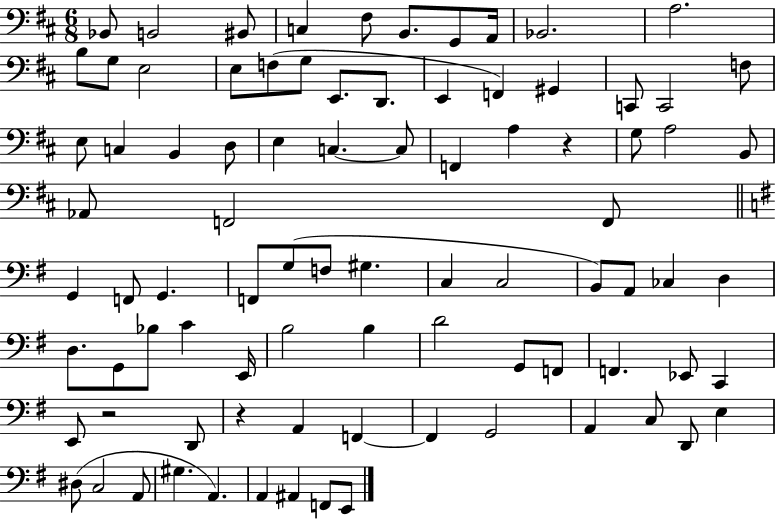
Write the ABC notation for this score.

X:1
T:
M:6/8
L:1/8
K:D clef=bass
_B,, =B,,4 ^B,, | =C,2 F, B,,3/2 G,, A,,/2 | _B,,6 | A,6 |
B, G, E,4 | E, (=F, G, E,,3/2 D,,3/2 | E,,2 =F,,2) ^G,,2 | =C,, =C,,4 =F, |
E, =C,2 B,,2 D, | E,2 =C,3- =C, | =F,,2 A,2 z2 | G, A,4 B,, |
_A,, =F,,4 =F,, ||
K:Em clef=bass
G,,2 =F,, G,,3 | =F,, (G, =F, ^G,3 | C,2 C,4 | B,,) A,, _C,2 D,2 |
D,3/2 G,, _B, C2 E,,/2 | B,4 B,2 | D4 G,, =F,, | =F,,3 _E,, C,,2 |
E,, z4 D,, | z2 A,,2 =F,,2- | =F,,2 G,,4 | A,,2 C, D,, E,2 |
(^D, C,4 A,, | ^G,3 A,,3) | A,,2 ^A,,2 =F,, E,, |]